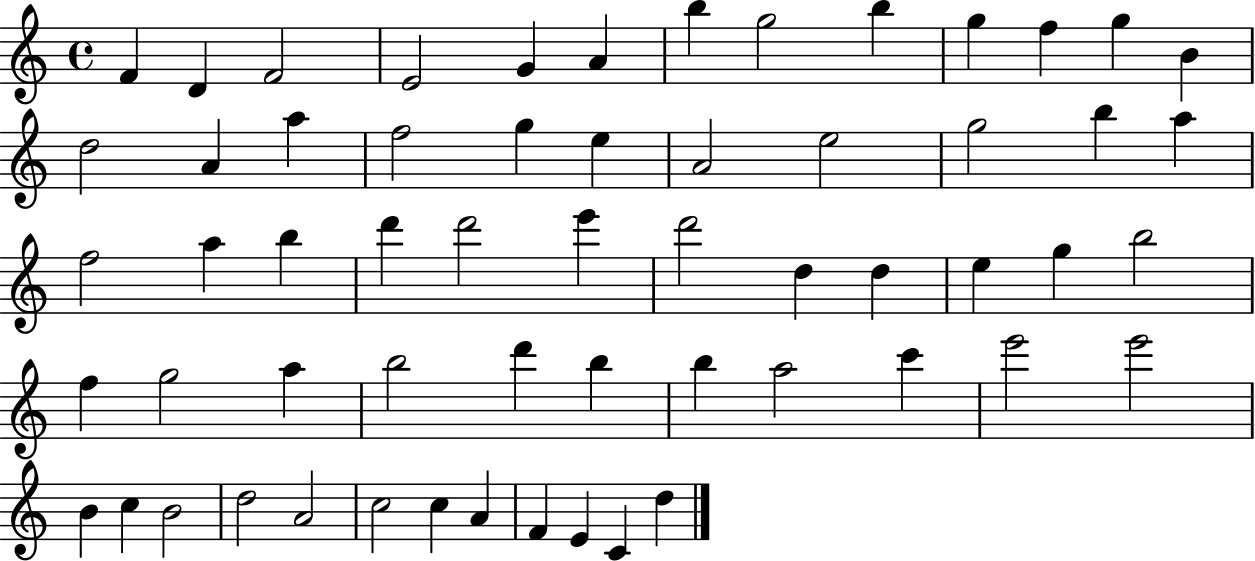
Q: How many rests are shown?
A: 0